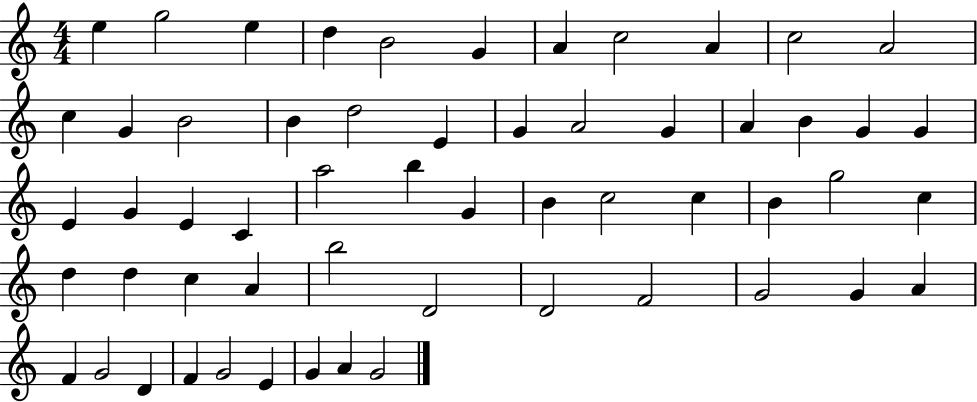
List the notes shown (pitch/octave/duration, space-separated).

E5/q G5/h E5/q D5/q B4/h G4/q A4/q C5/h A4/q C5/h A4/h C5/q G4/q B4/h B4/q D5/h E4/q G4/q A4/h G4/q A4/q B4/q G4/q G4/q E4/q G4/q E4/q C4/q A5/h B5/q G4/q B4/q C5/h C5/q B4/q G5/h C5/q D5/q D5/q C5/q A4/q B5/h D4/h D4/h F4/h G4/h G4/q A4/q F4/q G4/h D4/q F4/q G4/h E4/q G4/q A4/q G4/h